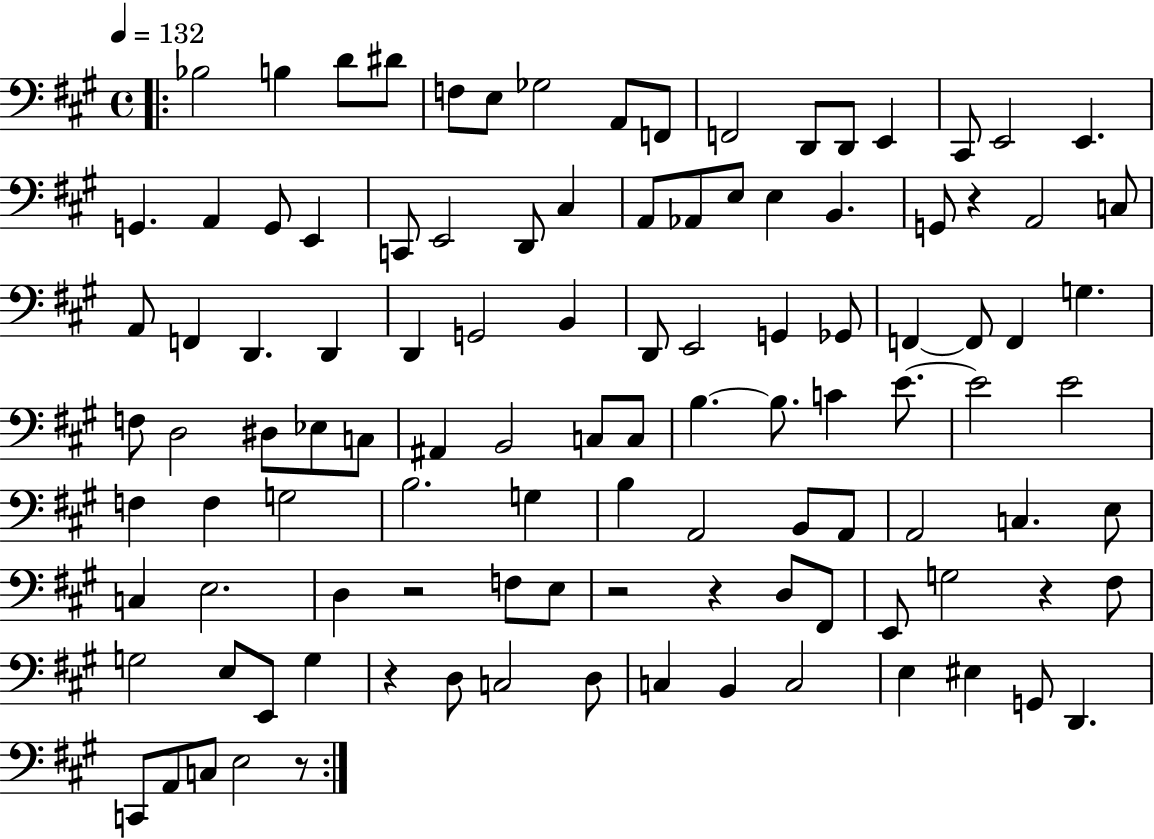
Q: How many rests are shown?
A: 7